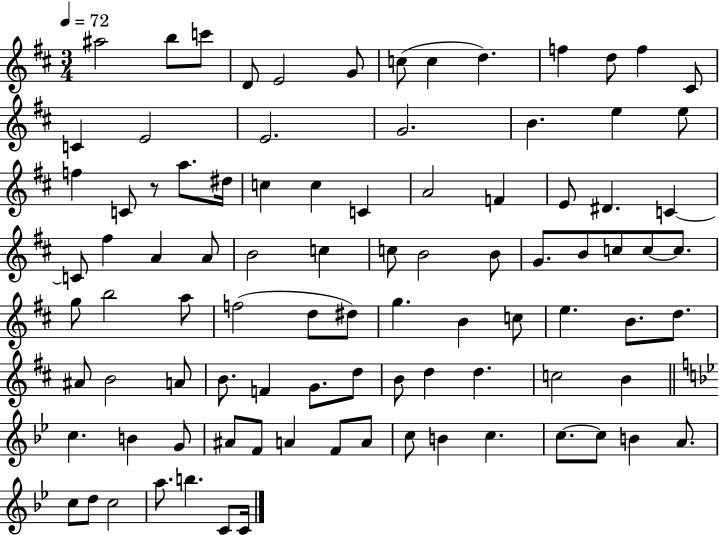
X:1
T:
M:3/4
L:1/8
Q:1/4=72
K:D
^a4 b =c' | D E4 G | (=c =c2 d3) | =f2 d =f2 C |
=C2 E4 | E6 | G6 | B3 e2 e |
=f2 =C z a3/2 ^d/2 | =c2 =c2 =C2 | A4 =F2 | E ^D3 =C2- |
=C f2 A2 A | B4 =c2 | =c B4 B | G3/2 B =c =c- =c3/2 |
g b4 a | (=f4 d ^d) | g3 B2 =c | e3 B3/2 d3/2 |
^A B4 =A | B3/2 =F2 G3/2 d | B d2 d3 | =c4 B2 ||
K:Gm
c3 =B2 G | ^A F =A2 F =A | c =B2 c3 | c3/2- c =B2 A3/2 |
c d c4 | a3/2 =b3 C C/2 |]